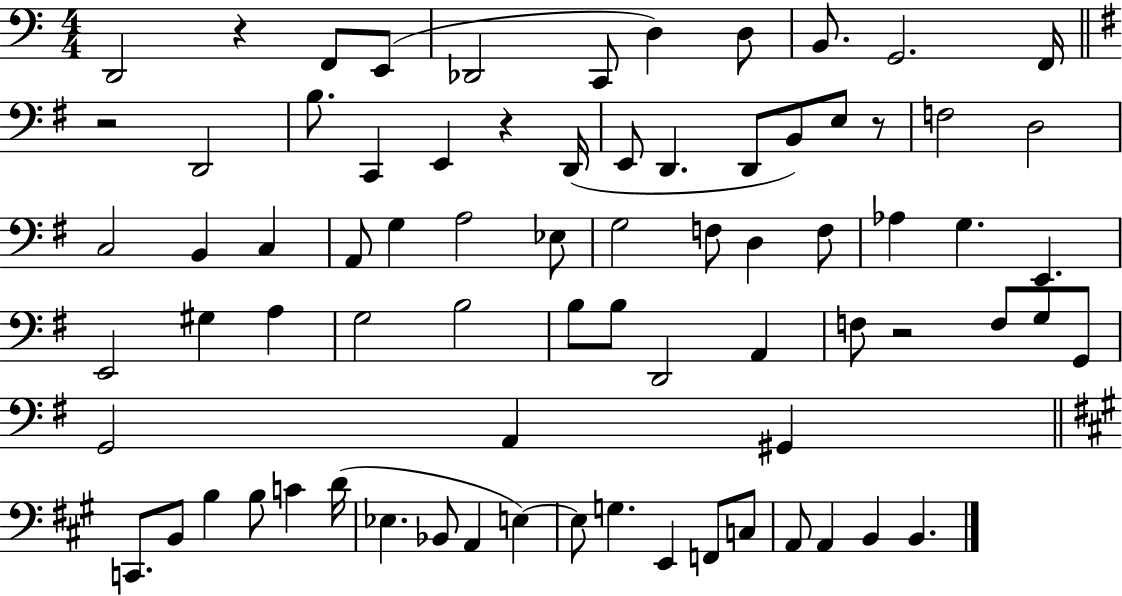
D2/h R/q F2/e E2/e Db2/h C2/e D3/q D3/e B2/e. G2/h. F2/s R/h D2/h B3/e. C2/q E2/q R/q D2/s E2/e D2/q. D2/e B2/e E3/e R/e F3/h D3/h C3/h B2/q C3/q A2/e G3/q A3/h Eb3/e G3/h F3/e D3/q F3/e Ab3/q G3/q. E2/q. E2/h G#3/q A3/q G3/h B3/h B3/e B3/e D2/h A2/q F3/e R/h F3/e G3/e G2/e G2/h A2/q G#2/q C2/e. B2/e B3/q B3/e C4/q D4/s Eb3/q. Bb2/e A2/q E3/q E3/e G3/q. E2/q F2/e C3/e A2/e A2/q B2/q B2/q.